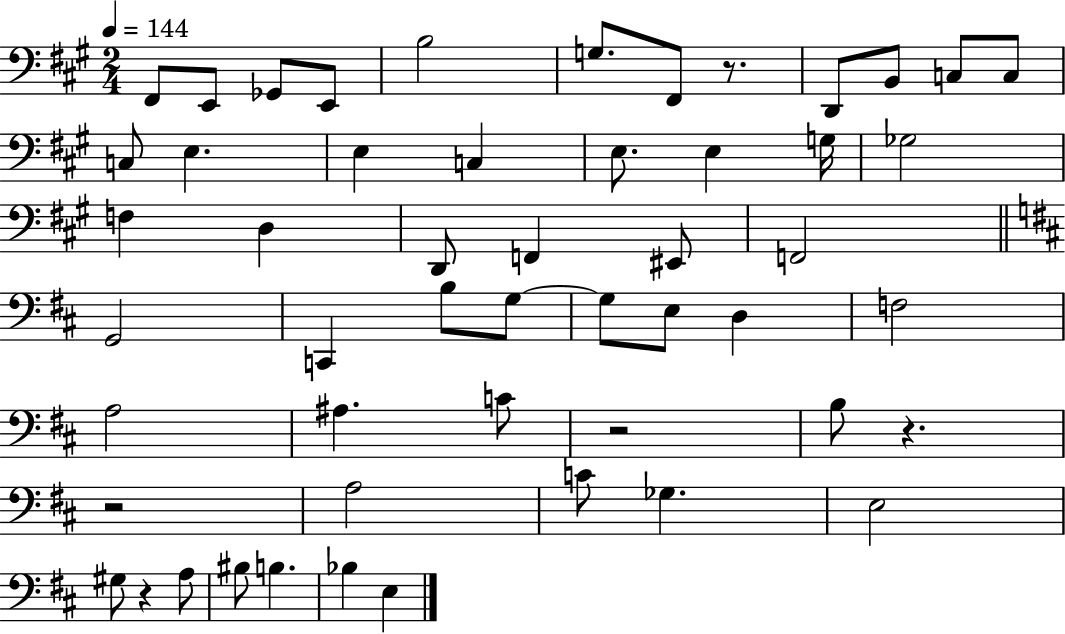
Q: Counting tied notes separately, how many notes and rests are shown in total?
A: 52